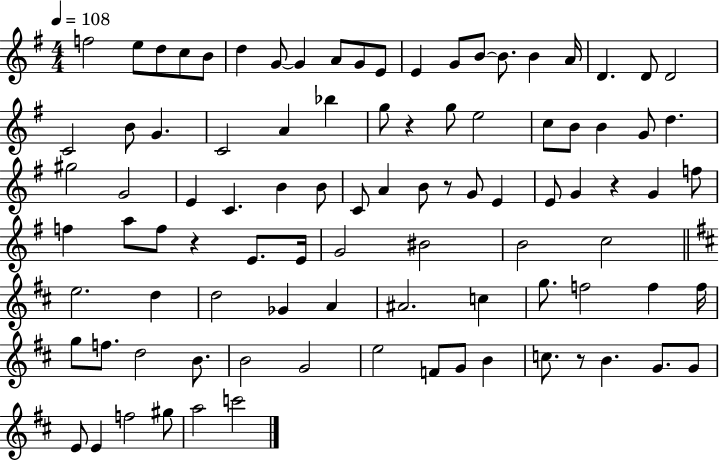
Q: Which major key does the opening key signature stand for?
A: G major